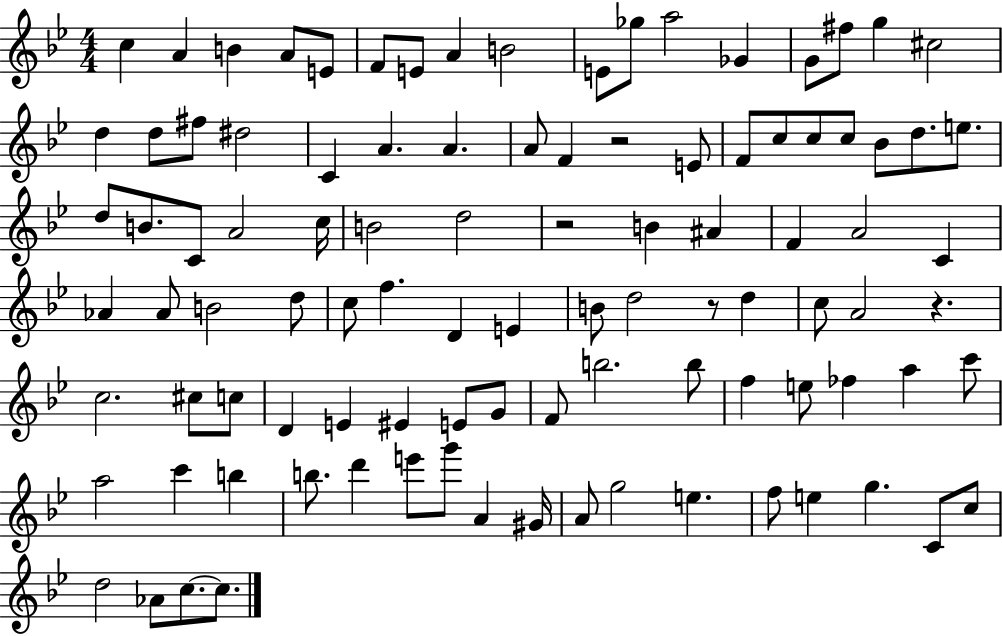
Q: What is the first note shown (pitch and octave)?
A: C5